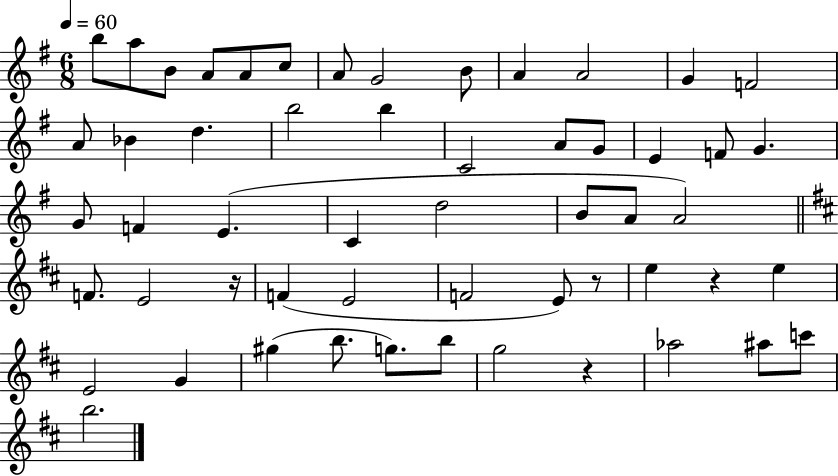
{
  \clef treble
  \numericTimeSignature
  \time 6/8
  \key g \major
  \tempo 4 = 60
  b''8 a''8 b'8 a'8 a'8 c''8 | a'8 g'2 b'8 | a'4 a'2 | g'4 f'2 | \break a'8 bes'4 d''4. | b''2 b''4 | c'2 a'8 g'8 | e'4 f'8 g'4. | \break g'8 f'4 e'4.( | c'4 d''2 | b'8 a'8 a'2) | \bar "||" \break \key d \major f'8. e'2 r16 | f'4( e'2 | f'2 e'8) r8 | e''4 r4 e''4 | \break e'2 g'4 | gis''4( b''8. g''8.) b''8 | g''2 r4 | aes''2 ais''8 c'''8 | \break b''2. | \bar "|."
}